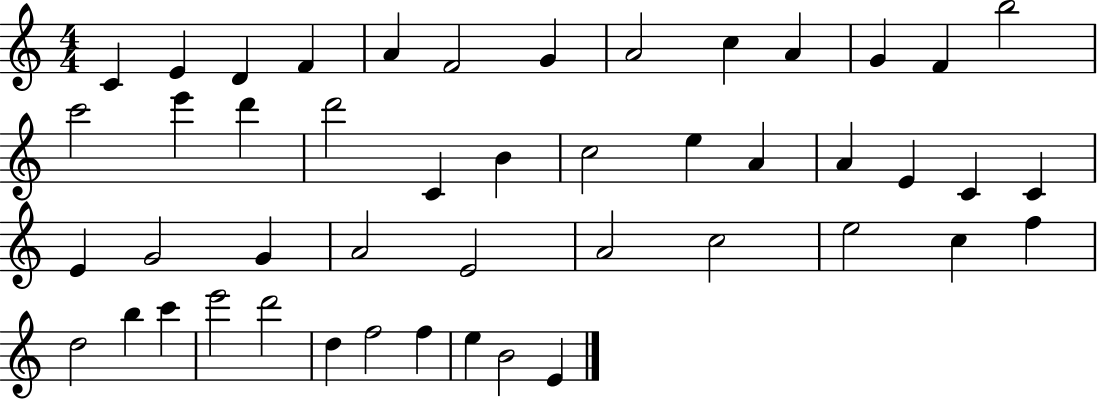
C4/q E4/q D4/q F4/q A4/q F4/h G4/q A4/h C5/q A4/q G4/q F4/q B5/h C6/h E6/q D6/q D6/h C4/q B4/q C5/h E5/q A4/q A4/q E4/q C4/q C4/q E4/q G4/h G4/q A4/h E4/h A4/h C5/h E5/h C5/q F5/q D5/h B5/q C6/q E6/h D6/h D5/q F5/h F5/q E5/q B4/h E4/q